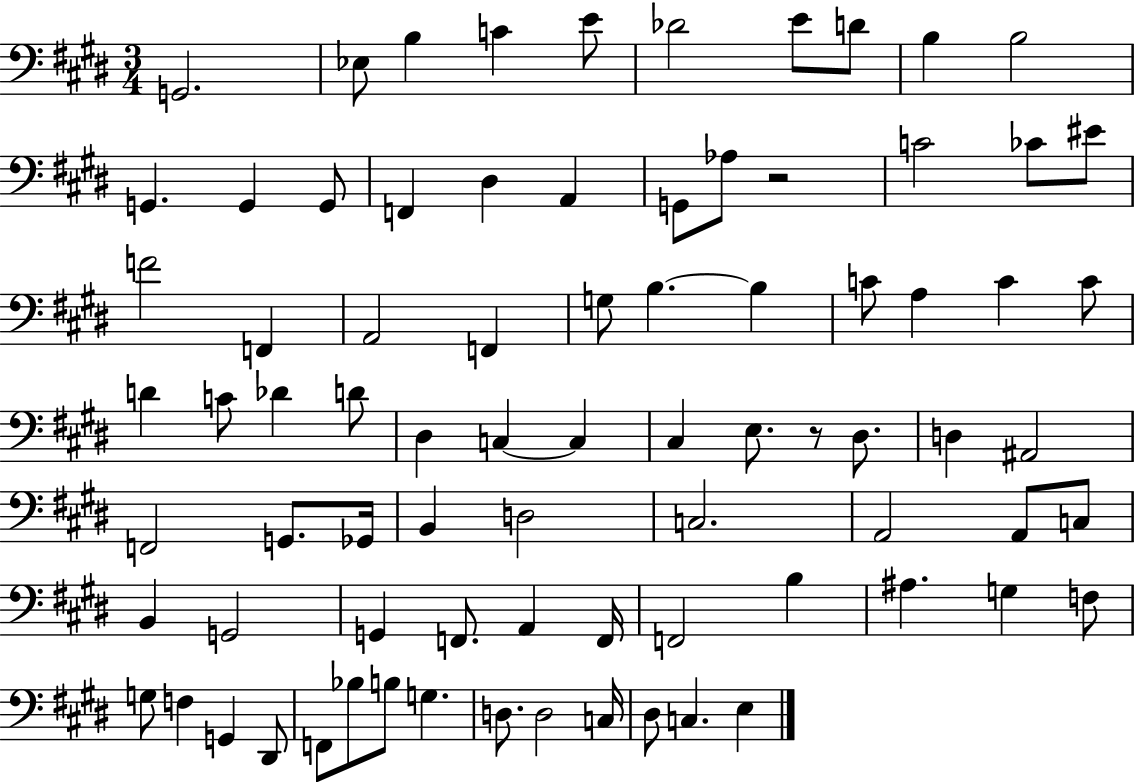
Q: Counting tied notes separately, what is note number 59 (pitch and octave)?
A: F2